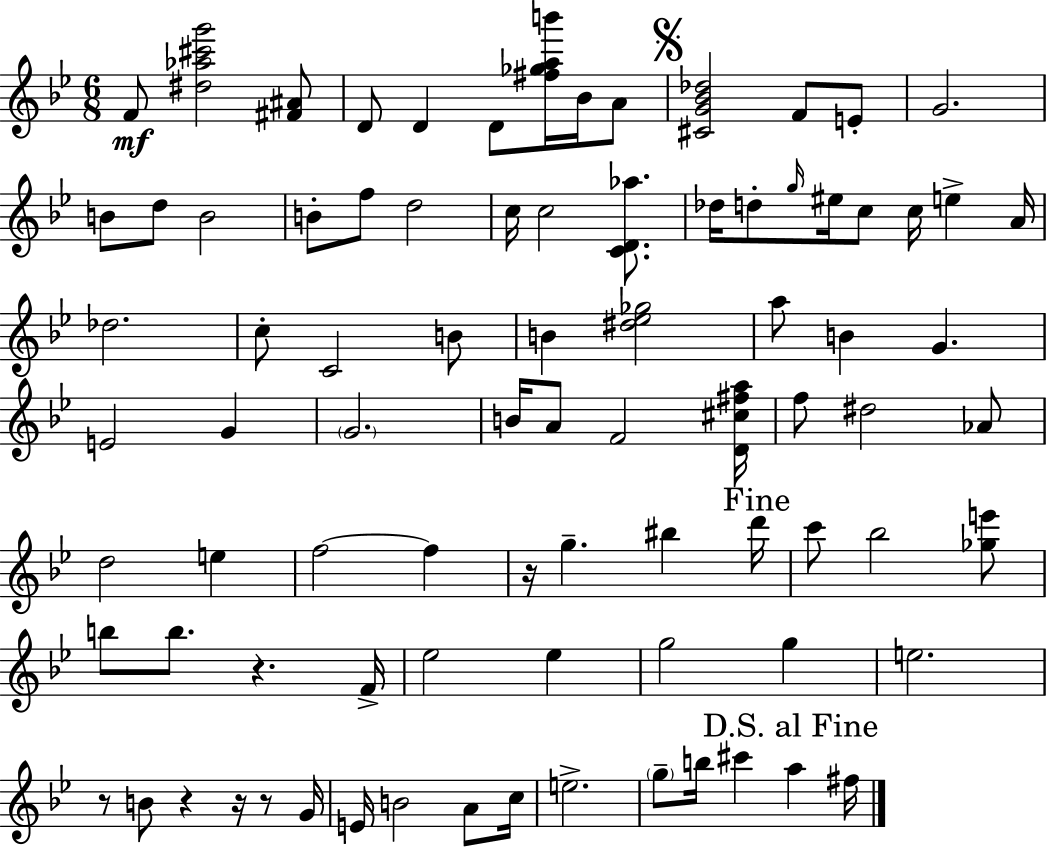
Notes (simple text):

F4/e [D#5,Ab5,C#6,G6]/h [F#4,A#4]/e D4/e D4/q D4/e [F#5,Gb5,A5,B6]/s Bb4/s A4/e [C#4,G4,Bb4,Db5]/h F4/e E4/e G4/h. B4/e D5/e B4/h B4/e F5/e D5/h C5/s C5/h [C4,D4,Ab5]/e. Db5/s D5/e {G5/s} E#5/s C5/e C5/s E5/q A4/s Db5/h. C5/e C4/h B4/e B4/q [D#5,Eb5,Gb5]/h A5/e B4/q G4/q. E4/h G4/q G4/h. B4/s A4/e F4/h [D4,C#5,F#5,A5]/s F5/e D#5/h Ab4/e D5/h E5/q F5/h F5/q R/s G5/q. B#5/q D6/s C6/e Bb5/h [Gb5,E6]/e B5/e B5/e. R/q. F4/s Eb5/h Eb5/q G5/h G5/q E5/h. R/e B4/e R/q R/s R/e G4/s E4/s B4/h A4/e C5/s E5/h. G5/e B5/s C#6/q A5/q F#5/s